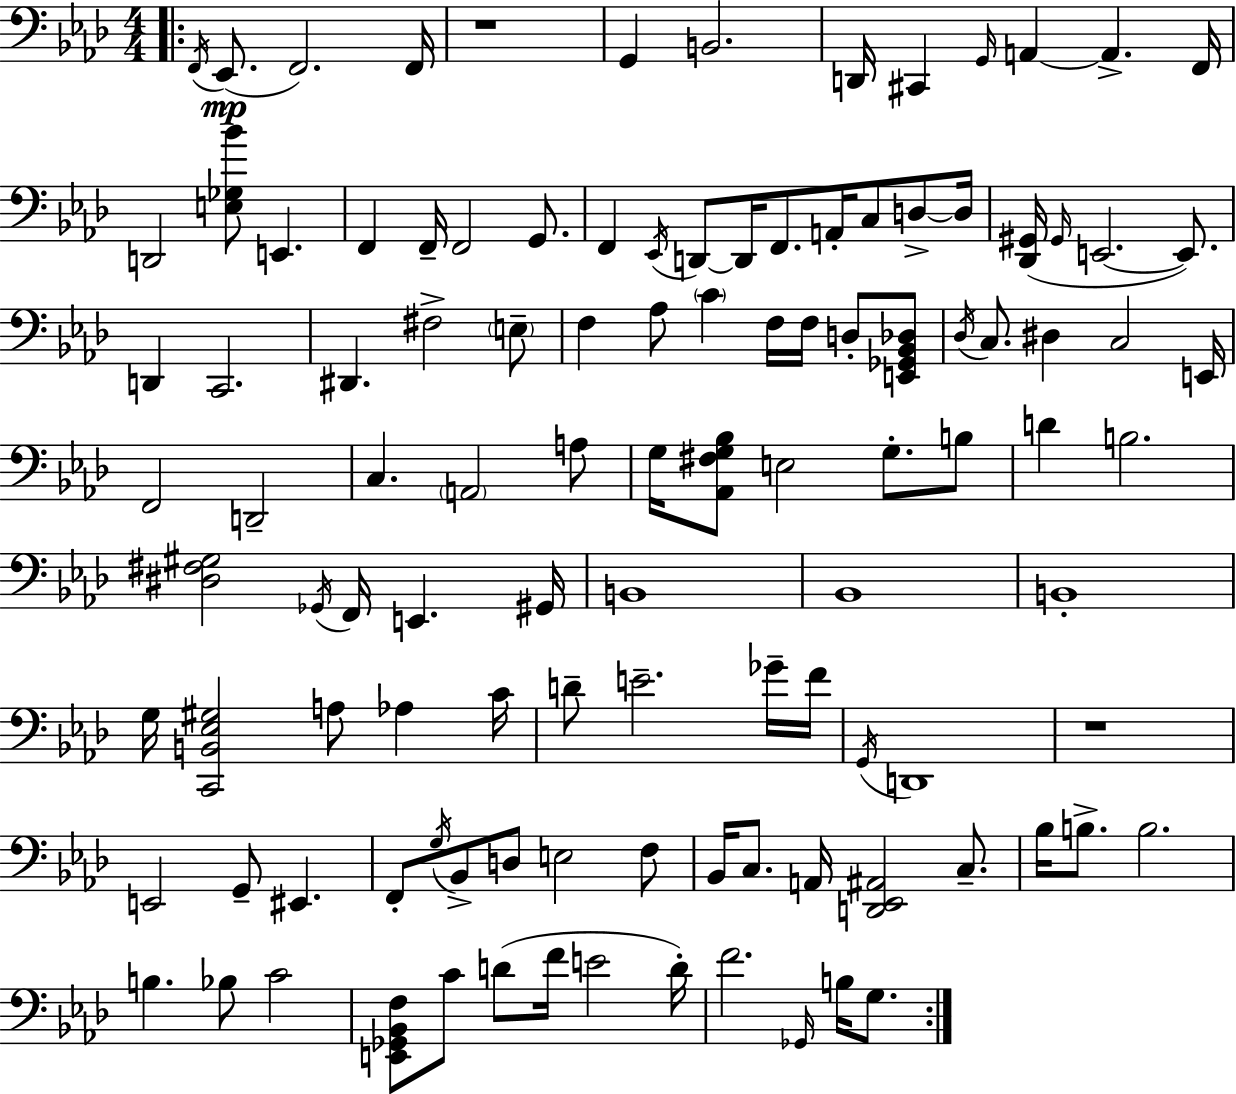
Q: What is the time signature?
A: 4/4